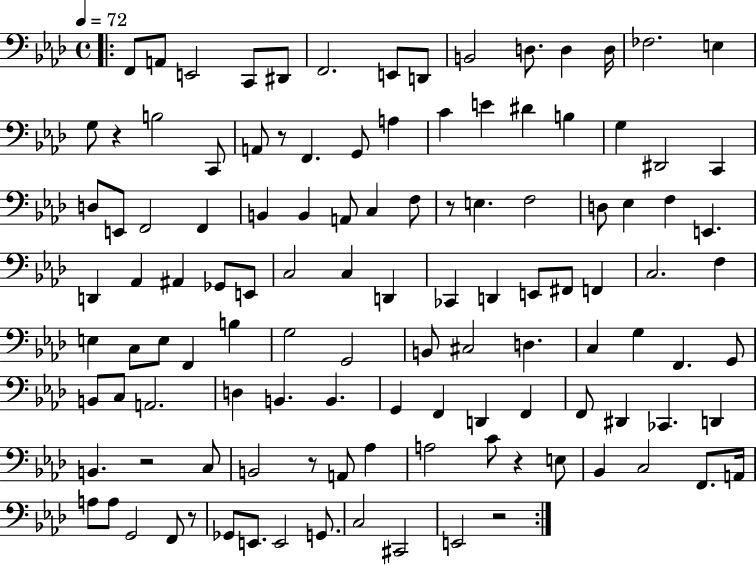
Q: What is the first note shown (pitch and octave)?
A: F2